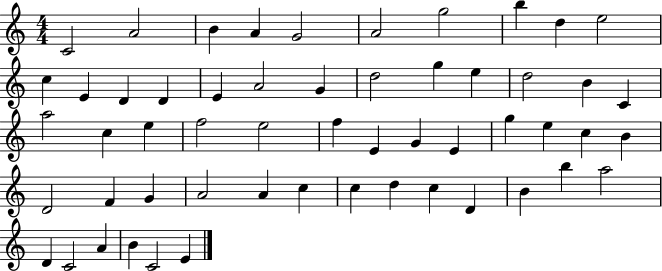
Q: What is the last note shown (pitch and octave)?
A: E4